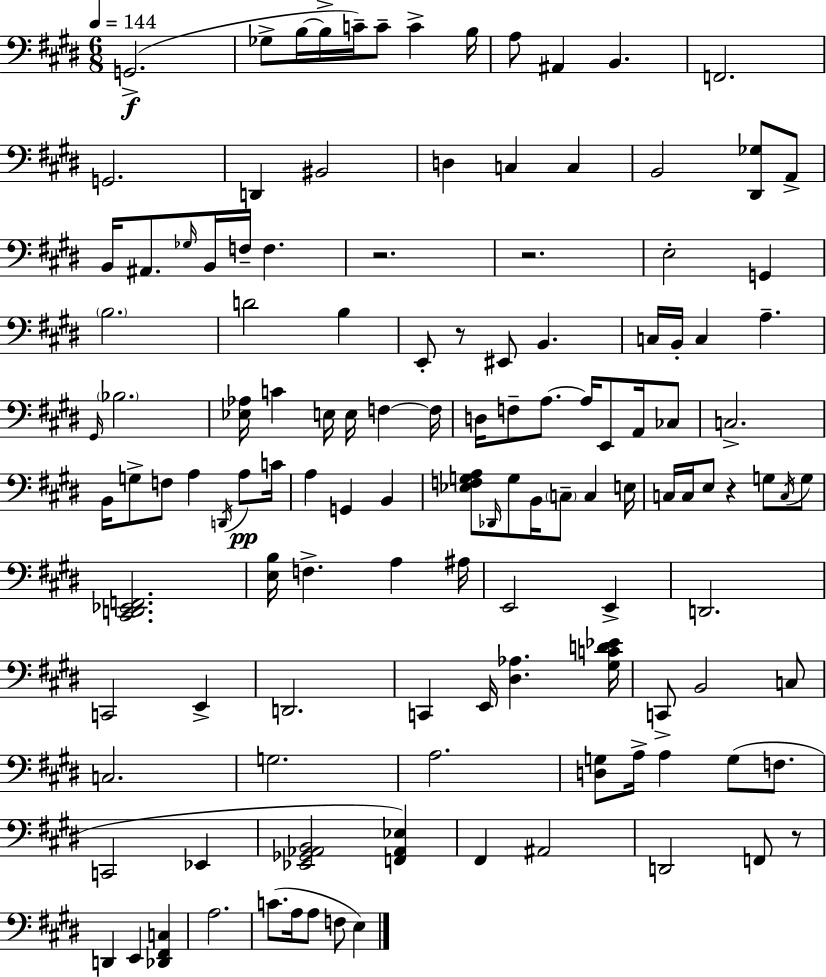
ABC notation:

X:1
T:
M:6/8
L:1/8
Q:1/4=144
K:E clef=bass
(!f!!accent!=G,,6 | !accent!_G, B,/2- !accent!B,/2 !tenuto!=C/2) !tenuto!=C !accent!=C2 B,/2 | A, ^A,,2 B,,3 | =F,,6 |
=G,,6 | =D,,2 ^B,,4 | =D,2 =C,2 =C,2 | B,,4 [D,,_G,] !accent!A,, |
B,,/2 ^A,,3/2 {_G,/2} B,,/2 !tenuto!=F,/2 =F,3 | z6 | z6 | .E,4 =G,,2 |
B,6 | =D4 B,2 | .E,, z ^E,, B,,3 | =C,/2 .B,,/2 =C,2 !tenuto!A,3 |
{G,,/2} _B,6 | [_E,_A,]/2 =C2 =E,/2 =E,/2 =F,2- =F,/2 | =D,/2 !tenuto!=F, A,3/2- A,/2 E,, A,,/2 _C, | !accent!=C,6 |
B,,/2 !accent!=G, =F, A,2 {/=D,,/2} !pp!A, =C/2 | A,2 =G,,2 B,,2 | [_E,=F,=G,A,] {_D,,/2} =G, B,,/2 !tenuto!=C, =C,2 =E,/2 | =C,/2 =C,/2 E, z2 =G, {/=C,/2} =G, |
[C,,=D,,_E,,=F,,]6 | [E,B,]/2 !accent!=F,3 A,2 ^A,/2 | E,,4 !accent!E,,2 | =D,,6 |
=C,,4 !accent!E,,2 | =D,,6 | =C,,2 E,,/2 [D,_A,]3 [G,=C=D_E]/2 | !accent!=C,, B,,4 =C, |
=C,6 | =G,6 | A,6 | [=D,=G,] !accent!A,/2 A,2 (=G, =F,3/2 |
=C,,4 _E,,2 | [_E,,_G,,_A,,B,,]4 [=F,,_A,,_E,]2) | F,,2 ^A,,4 | =D,,4 =F,, z |
=D,,2 E,,2 [_D,,F,,=C,]2 | A,6 | (=C3/2 A,/2 A, =F, E,2) |]